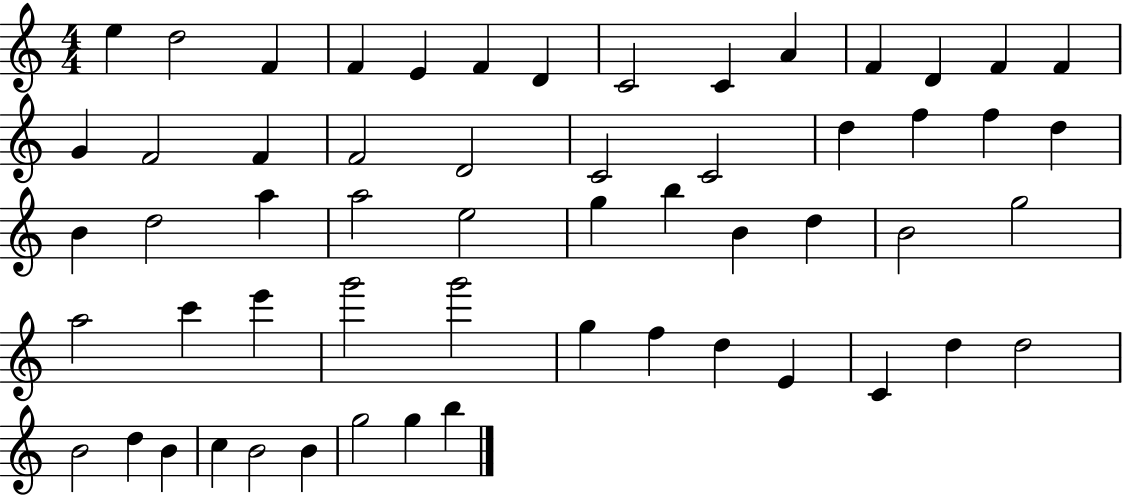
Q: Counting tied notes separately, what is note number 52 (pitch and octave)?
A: C5